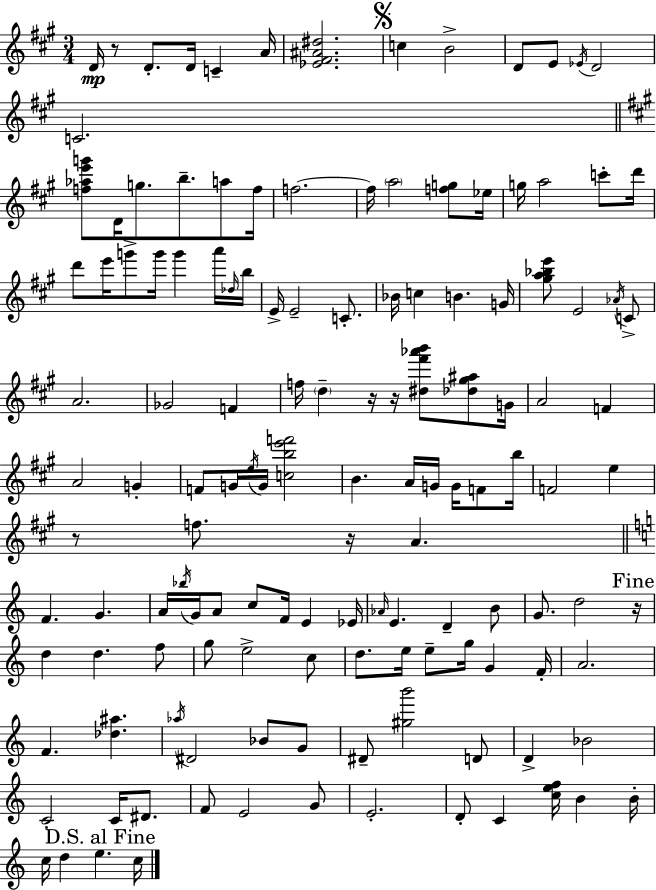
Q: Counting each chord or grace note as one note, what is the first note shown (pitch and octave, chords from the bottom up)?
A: D4